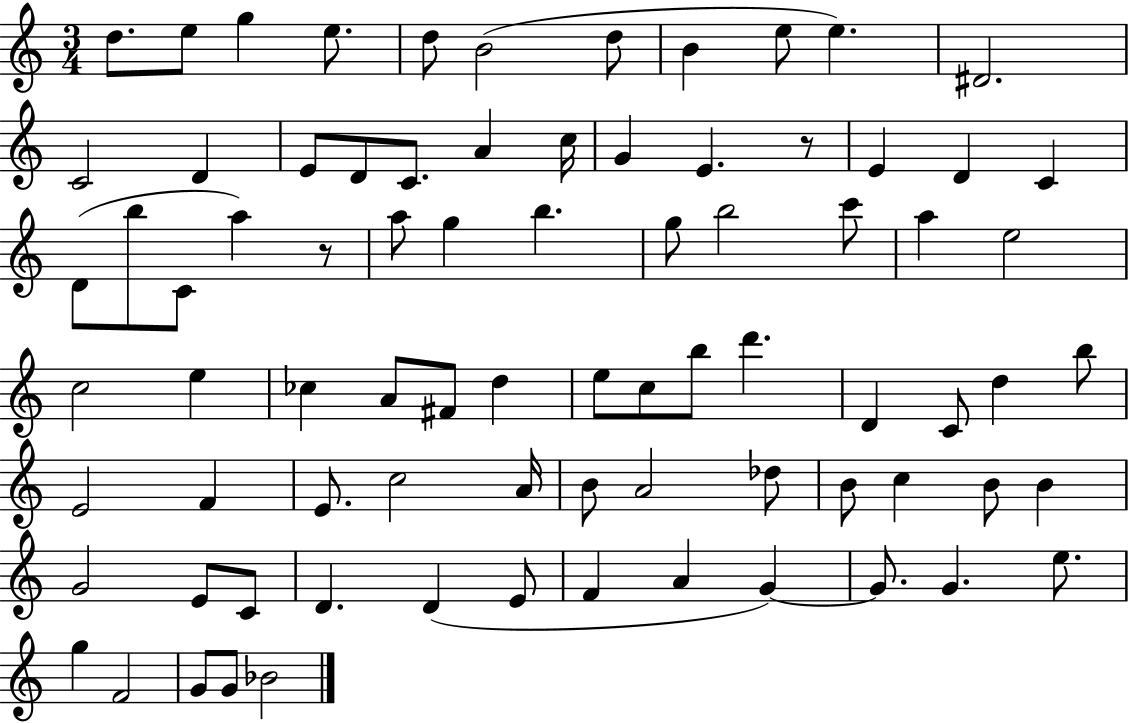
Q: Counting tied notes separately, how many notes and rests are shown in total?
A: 80